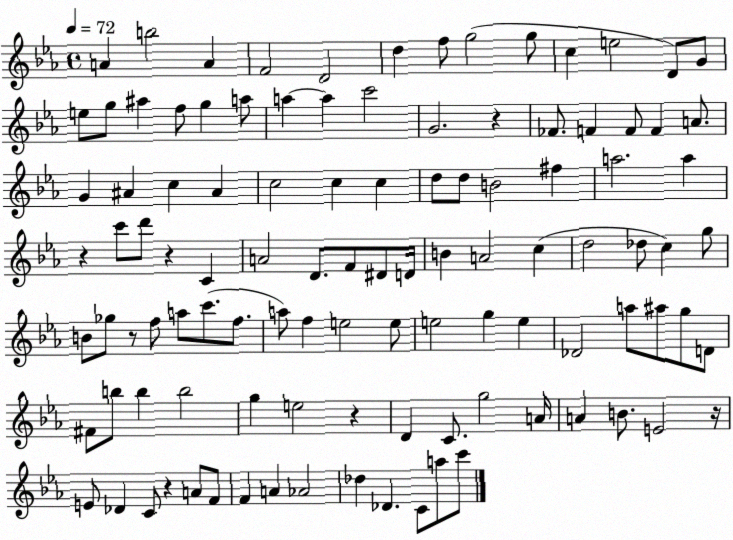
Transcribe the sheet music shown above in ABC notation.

X:1
T:
M:C
L:1/8
Q:1/4=72
K:Eb
=A2 =b4 =A2 | F4 D4 | d2 f (g4 g | c2 =e4 D) G |
=e g ^a2 f g2 =a | =a2- =a2 c'4 | G6 z2 | _F3/2 =F2 =F =F2 =A3/2 |
G2 ^A2 c2 ^A2 | c4 c2 c2 | d d =B4 ^f2 | =a6 =a2 |
z2 c' d' z2 C2 | =A4 D3/2 F ^D =D/2 | =B2 =A4 (c2 | d4 _d c2) g |
=B _g z f =a (c'3/2 f3/2 | =a) f2 =e4 =e | =e4 g2 =e2 | _D4 =a ^a g =D |
^F =b =b2 =b4 | g2 =e4 z2 | D2 C3/2 g4 =A/2 | =A2 =B3/2 =E4 z/2 |
=E _D2 C z2 =A F | F2 =A2 _A4 | _d2 _D3 C =a c' |]